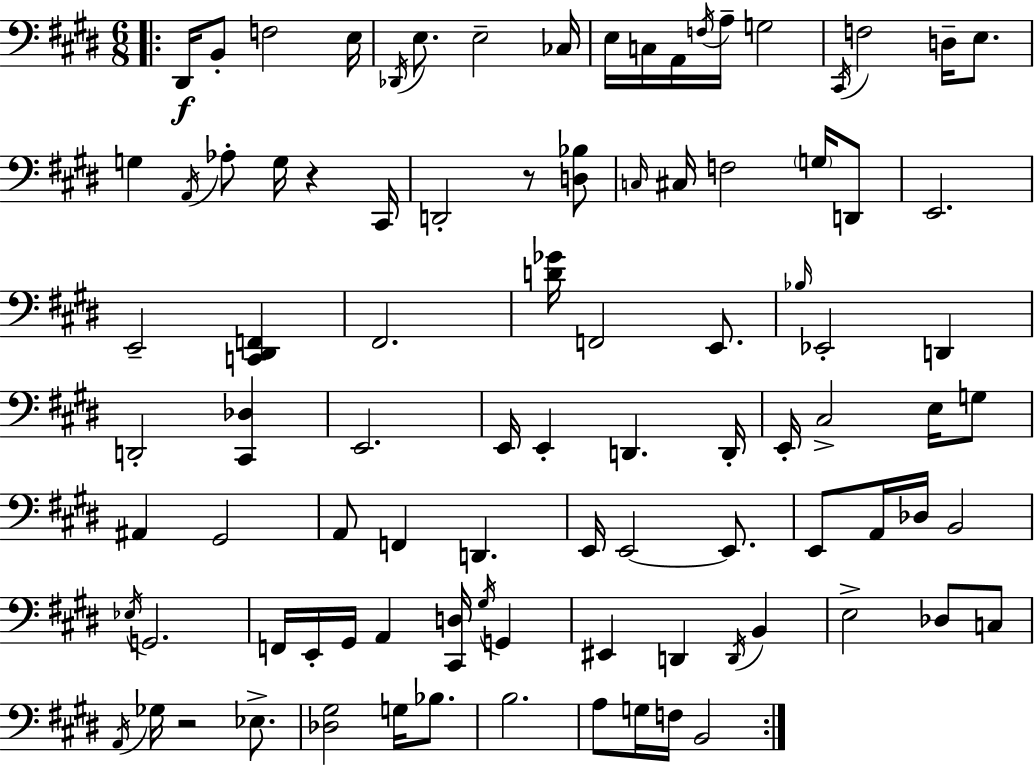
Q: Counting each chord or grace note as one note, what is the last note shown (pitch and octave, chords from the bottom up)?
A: B2